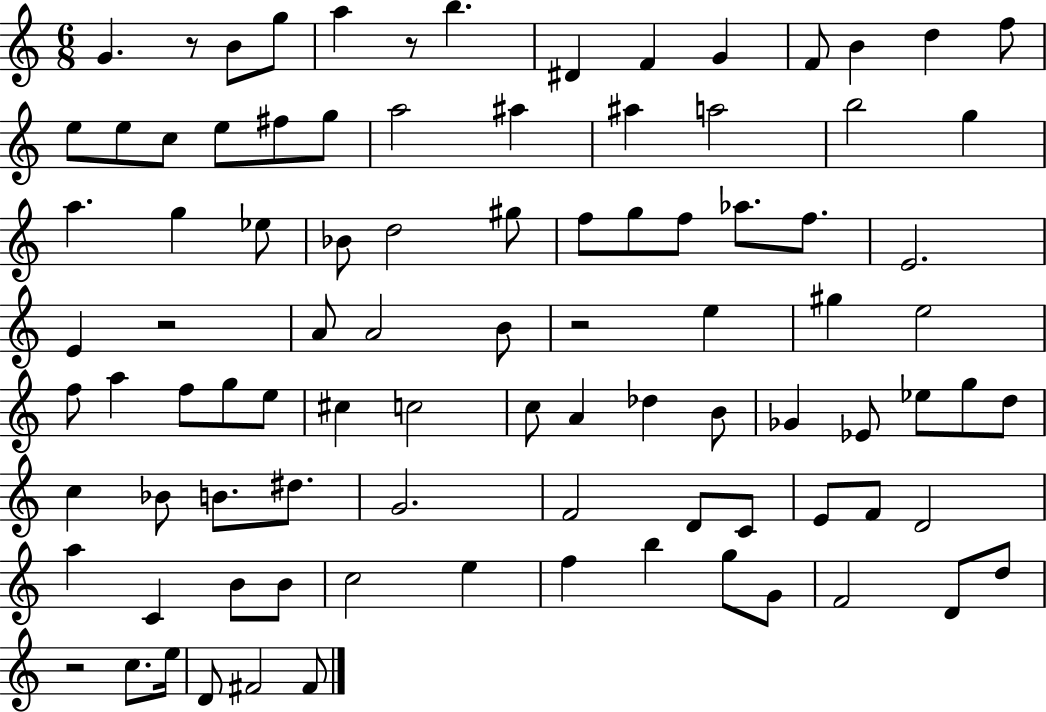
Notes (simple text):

G4/q. R/e B4/e G5/e A5/q R/e B5/q. D#4/q F4/q G4/q F4/e B4/q D5/q F5/e E5/e E5/e C5/e E5/e F#5/e G5/e A5/h A#5/q A#5/q A5/h B5/h G5/q A5/q. G5/q Eb5/e Bb4/e D5/h G#5/e F5/e G5/e F5/e Ab5/e. F5/e. E4/h. E4/q R/h A4/e A4/h B4/e R/h E5/q G#5/q E5/h F5/e A5/q F5/e G5/e E5/e C#5/q C5/h C5/e A4/q Db5/q B4/e Gb4/q Eb4/e Eb5/e G5/e D5/e C5/q Bb4/e B4/e. D#5/e. G4/h. F4/h D4/e C4/e E4/e F4/e D4/h A5/q C4/q B4/e B4/e C5/h E5/q F5/q B5/q G5/e G4/e F4/h D4/e D5/e R/h C5/e. E5/s D4/e F#4/h F#4/e